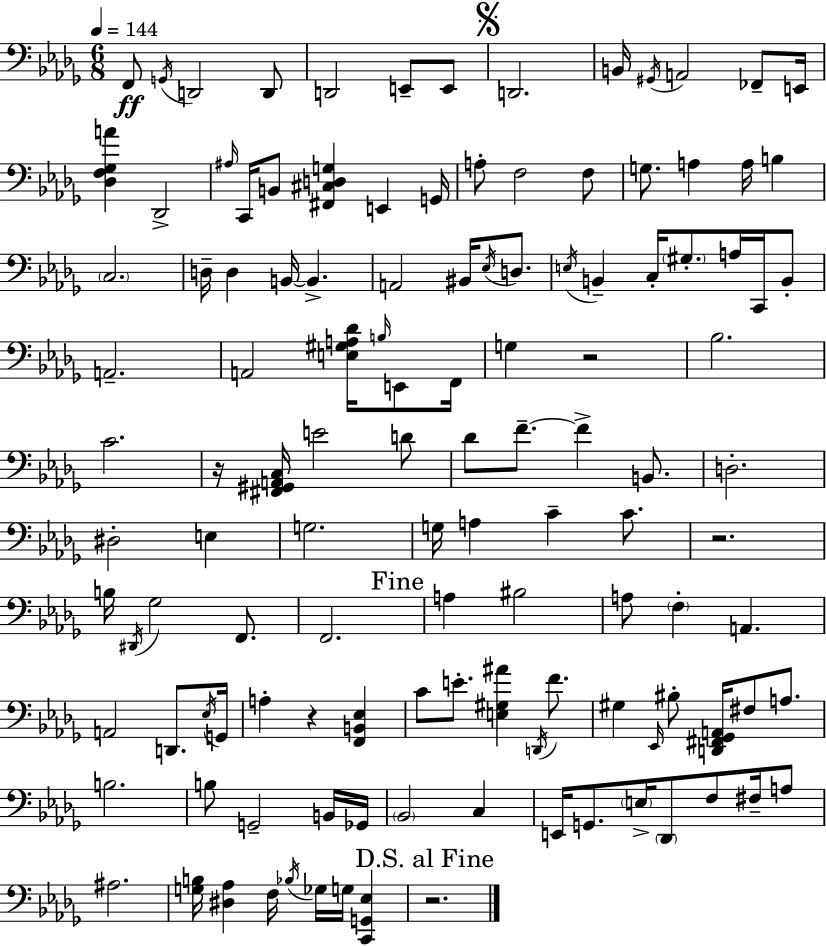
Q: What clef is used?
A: bass